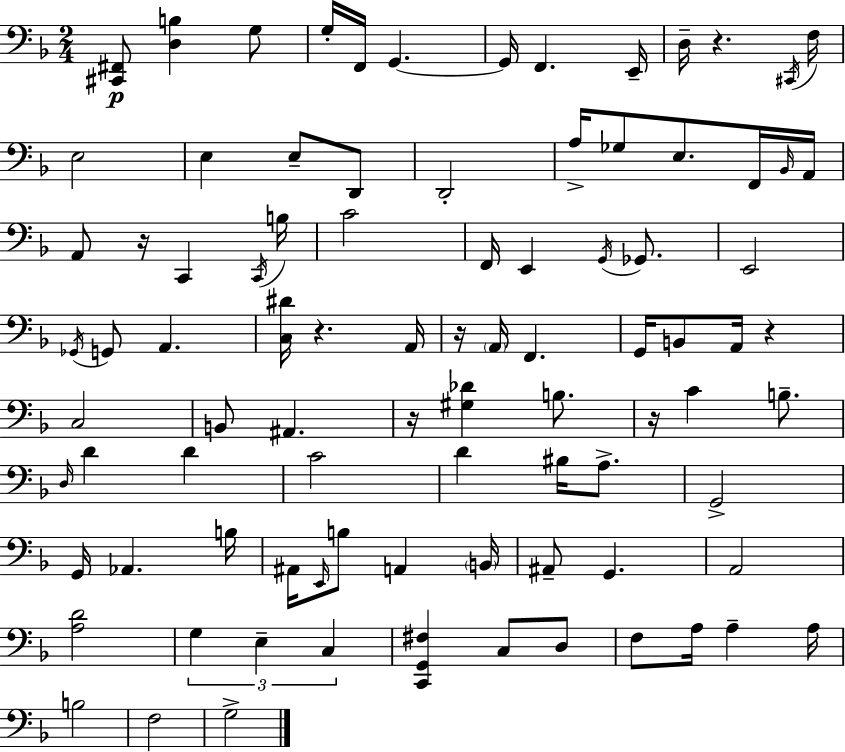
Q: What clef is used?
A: bass